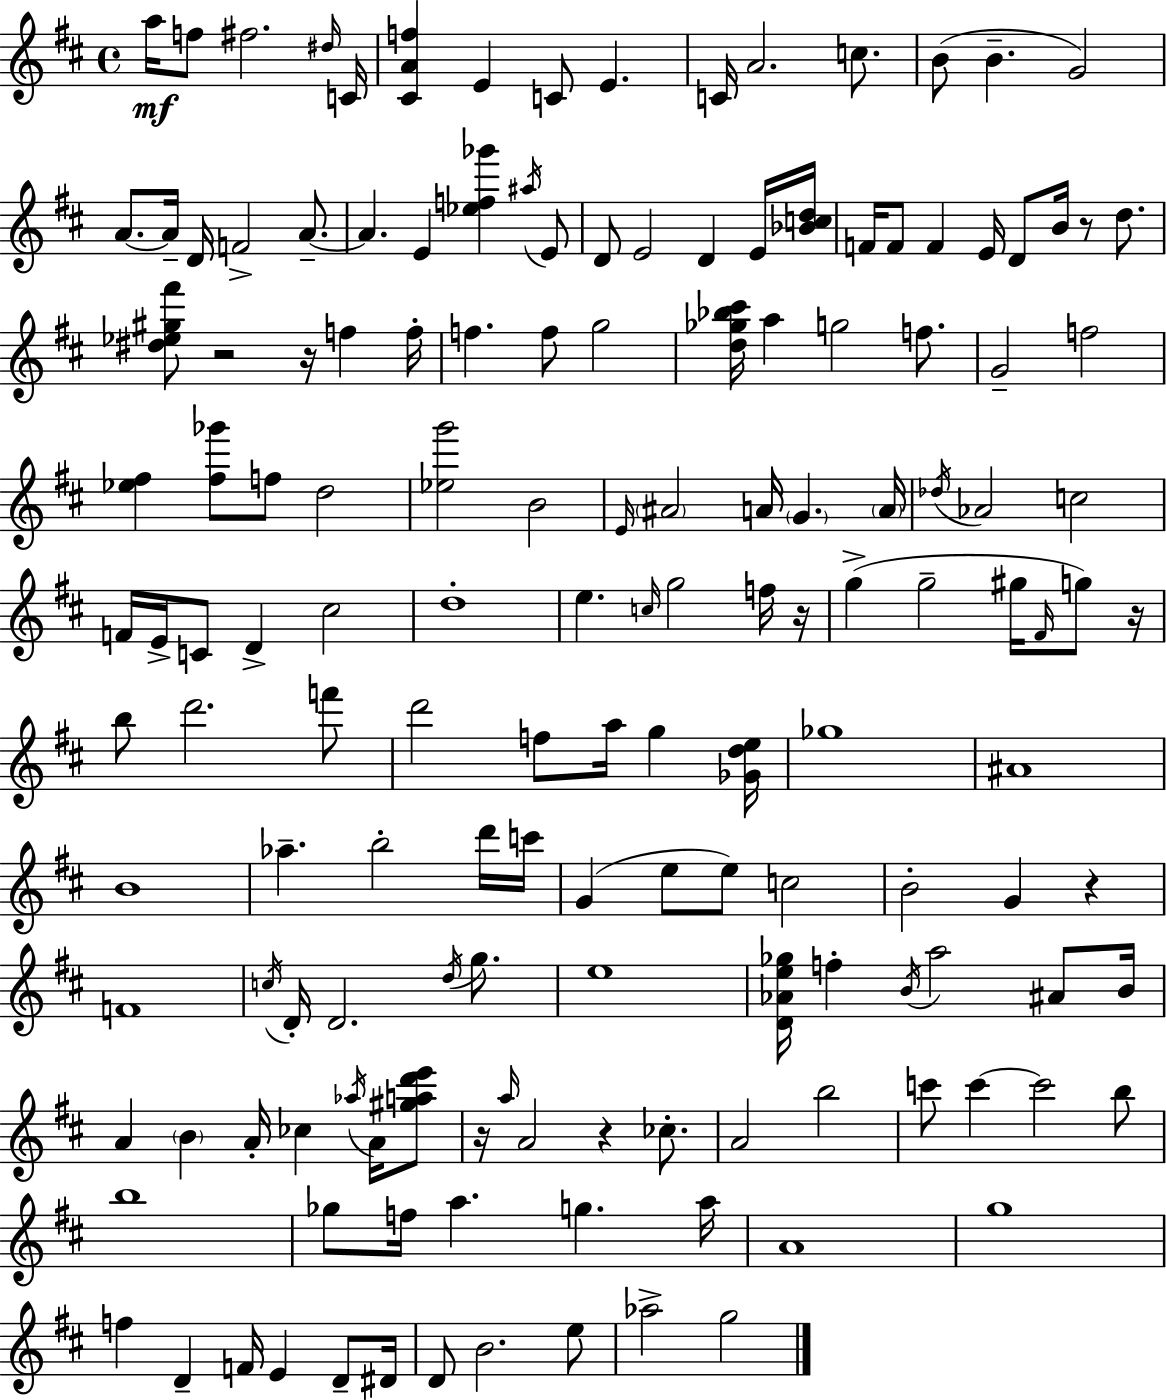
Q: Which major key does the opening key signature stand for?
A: D major